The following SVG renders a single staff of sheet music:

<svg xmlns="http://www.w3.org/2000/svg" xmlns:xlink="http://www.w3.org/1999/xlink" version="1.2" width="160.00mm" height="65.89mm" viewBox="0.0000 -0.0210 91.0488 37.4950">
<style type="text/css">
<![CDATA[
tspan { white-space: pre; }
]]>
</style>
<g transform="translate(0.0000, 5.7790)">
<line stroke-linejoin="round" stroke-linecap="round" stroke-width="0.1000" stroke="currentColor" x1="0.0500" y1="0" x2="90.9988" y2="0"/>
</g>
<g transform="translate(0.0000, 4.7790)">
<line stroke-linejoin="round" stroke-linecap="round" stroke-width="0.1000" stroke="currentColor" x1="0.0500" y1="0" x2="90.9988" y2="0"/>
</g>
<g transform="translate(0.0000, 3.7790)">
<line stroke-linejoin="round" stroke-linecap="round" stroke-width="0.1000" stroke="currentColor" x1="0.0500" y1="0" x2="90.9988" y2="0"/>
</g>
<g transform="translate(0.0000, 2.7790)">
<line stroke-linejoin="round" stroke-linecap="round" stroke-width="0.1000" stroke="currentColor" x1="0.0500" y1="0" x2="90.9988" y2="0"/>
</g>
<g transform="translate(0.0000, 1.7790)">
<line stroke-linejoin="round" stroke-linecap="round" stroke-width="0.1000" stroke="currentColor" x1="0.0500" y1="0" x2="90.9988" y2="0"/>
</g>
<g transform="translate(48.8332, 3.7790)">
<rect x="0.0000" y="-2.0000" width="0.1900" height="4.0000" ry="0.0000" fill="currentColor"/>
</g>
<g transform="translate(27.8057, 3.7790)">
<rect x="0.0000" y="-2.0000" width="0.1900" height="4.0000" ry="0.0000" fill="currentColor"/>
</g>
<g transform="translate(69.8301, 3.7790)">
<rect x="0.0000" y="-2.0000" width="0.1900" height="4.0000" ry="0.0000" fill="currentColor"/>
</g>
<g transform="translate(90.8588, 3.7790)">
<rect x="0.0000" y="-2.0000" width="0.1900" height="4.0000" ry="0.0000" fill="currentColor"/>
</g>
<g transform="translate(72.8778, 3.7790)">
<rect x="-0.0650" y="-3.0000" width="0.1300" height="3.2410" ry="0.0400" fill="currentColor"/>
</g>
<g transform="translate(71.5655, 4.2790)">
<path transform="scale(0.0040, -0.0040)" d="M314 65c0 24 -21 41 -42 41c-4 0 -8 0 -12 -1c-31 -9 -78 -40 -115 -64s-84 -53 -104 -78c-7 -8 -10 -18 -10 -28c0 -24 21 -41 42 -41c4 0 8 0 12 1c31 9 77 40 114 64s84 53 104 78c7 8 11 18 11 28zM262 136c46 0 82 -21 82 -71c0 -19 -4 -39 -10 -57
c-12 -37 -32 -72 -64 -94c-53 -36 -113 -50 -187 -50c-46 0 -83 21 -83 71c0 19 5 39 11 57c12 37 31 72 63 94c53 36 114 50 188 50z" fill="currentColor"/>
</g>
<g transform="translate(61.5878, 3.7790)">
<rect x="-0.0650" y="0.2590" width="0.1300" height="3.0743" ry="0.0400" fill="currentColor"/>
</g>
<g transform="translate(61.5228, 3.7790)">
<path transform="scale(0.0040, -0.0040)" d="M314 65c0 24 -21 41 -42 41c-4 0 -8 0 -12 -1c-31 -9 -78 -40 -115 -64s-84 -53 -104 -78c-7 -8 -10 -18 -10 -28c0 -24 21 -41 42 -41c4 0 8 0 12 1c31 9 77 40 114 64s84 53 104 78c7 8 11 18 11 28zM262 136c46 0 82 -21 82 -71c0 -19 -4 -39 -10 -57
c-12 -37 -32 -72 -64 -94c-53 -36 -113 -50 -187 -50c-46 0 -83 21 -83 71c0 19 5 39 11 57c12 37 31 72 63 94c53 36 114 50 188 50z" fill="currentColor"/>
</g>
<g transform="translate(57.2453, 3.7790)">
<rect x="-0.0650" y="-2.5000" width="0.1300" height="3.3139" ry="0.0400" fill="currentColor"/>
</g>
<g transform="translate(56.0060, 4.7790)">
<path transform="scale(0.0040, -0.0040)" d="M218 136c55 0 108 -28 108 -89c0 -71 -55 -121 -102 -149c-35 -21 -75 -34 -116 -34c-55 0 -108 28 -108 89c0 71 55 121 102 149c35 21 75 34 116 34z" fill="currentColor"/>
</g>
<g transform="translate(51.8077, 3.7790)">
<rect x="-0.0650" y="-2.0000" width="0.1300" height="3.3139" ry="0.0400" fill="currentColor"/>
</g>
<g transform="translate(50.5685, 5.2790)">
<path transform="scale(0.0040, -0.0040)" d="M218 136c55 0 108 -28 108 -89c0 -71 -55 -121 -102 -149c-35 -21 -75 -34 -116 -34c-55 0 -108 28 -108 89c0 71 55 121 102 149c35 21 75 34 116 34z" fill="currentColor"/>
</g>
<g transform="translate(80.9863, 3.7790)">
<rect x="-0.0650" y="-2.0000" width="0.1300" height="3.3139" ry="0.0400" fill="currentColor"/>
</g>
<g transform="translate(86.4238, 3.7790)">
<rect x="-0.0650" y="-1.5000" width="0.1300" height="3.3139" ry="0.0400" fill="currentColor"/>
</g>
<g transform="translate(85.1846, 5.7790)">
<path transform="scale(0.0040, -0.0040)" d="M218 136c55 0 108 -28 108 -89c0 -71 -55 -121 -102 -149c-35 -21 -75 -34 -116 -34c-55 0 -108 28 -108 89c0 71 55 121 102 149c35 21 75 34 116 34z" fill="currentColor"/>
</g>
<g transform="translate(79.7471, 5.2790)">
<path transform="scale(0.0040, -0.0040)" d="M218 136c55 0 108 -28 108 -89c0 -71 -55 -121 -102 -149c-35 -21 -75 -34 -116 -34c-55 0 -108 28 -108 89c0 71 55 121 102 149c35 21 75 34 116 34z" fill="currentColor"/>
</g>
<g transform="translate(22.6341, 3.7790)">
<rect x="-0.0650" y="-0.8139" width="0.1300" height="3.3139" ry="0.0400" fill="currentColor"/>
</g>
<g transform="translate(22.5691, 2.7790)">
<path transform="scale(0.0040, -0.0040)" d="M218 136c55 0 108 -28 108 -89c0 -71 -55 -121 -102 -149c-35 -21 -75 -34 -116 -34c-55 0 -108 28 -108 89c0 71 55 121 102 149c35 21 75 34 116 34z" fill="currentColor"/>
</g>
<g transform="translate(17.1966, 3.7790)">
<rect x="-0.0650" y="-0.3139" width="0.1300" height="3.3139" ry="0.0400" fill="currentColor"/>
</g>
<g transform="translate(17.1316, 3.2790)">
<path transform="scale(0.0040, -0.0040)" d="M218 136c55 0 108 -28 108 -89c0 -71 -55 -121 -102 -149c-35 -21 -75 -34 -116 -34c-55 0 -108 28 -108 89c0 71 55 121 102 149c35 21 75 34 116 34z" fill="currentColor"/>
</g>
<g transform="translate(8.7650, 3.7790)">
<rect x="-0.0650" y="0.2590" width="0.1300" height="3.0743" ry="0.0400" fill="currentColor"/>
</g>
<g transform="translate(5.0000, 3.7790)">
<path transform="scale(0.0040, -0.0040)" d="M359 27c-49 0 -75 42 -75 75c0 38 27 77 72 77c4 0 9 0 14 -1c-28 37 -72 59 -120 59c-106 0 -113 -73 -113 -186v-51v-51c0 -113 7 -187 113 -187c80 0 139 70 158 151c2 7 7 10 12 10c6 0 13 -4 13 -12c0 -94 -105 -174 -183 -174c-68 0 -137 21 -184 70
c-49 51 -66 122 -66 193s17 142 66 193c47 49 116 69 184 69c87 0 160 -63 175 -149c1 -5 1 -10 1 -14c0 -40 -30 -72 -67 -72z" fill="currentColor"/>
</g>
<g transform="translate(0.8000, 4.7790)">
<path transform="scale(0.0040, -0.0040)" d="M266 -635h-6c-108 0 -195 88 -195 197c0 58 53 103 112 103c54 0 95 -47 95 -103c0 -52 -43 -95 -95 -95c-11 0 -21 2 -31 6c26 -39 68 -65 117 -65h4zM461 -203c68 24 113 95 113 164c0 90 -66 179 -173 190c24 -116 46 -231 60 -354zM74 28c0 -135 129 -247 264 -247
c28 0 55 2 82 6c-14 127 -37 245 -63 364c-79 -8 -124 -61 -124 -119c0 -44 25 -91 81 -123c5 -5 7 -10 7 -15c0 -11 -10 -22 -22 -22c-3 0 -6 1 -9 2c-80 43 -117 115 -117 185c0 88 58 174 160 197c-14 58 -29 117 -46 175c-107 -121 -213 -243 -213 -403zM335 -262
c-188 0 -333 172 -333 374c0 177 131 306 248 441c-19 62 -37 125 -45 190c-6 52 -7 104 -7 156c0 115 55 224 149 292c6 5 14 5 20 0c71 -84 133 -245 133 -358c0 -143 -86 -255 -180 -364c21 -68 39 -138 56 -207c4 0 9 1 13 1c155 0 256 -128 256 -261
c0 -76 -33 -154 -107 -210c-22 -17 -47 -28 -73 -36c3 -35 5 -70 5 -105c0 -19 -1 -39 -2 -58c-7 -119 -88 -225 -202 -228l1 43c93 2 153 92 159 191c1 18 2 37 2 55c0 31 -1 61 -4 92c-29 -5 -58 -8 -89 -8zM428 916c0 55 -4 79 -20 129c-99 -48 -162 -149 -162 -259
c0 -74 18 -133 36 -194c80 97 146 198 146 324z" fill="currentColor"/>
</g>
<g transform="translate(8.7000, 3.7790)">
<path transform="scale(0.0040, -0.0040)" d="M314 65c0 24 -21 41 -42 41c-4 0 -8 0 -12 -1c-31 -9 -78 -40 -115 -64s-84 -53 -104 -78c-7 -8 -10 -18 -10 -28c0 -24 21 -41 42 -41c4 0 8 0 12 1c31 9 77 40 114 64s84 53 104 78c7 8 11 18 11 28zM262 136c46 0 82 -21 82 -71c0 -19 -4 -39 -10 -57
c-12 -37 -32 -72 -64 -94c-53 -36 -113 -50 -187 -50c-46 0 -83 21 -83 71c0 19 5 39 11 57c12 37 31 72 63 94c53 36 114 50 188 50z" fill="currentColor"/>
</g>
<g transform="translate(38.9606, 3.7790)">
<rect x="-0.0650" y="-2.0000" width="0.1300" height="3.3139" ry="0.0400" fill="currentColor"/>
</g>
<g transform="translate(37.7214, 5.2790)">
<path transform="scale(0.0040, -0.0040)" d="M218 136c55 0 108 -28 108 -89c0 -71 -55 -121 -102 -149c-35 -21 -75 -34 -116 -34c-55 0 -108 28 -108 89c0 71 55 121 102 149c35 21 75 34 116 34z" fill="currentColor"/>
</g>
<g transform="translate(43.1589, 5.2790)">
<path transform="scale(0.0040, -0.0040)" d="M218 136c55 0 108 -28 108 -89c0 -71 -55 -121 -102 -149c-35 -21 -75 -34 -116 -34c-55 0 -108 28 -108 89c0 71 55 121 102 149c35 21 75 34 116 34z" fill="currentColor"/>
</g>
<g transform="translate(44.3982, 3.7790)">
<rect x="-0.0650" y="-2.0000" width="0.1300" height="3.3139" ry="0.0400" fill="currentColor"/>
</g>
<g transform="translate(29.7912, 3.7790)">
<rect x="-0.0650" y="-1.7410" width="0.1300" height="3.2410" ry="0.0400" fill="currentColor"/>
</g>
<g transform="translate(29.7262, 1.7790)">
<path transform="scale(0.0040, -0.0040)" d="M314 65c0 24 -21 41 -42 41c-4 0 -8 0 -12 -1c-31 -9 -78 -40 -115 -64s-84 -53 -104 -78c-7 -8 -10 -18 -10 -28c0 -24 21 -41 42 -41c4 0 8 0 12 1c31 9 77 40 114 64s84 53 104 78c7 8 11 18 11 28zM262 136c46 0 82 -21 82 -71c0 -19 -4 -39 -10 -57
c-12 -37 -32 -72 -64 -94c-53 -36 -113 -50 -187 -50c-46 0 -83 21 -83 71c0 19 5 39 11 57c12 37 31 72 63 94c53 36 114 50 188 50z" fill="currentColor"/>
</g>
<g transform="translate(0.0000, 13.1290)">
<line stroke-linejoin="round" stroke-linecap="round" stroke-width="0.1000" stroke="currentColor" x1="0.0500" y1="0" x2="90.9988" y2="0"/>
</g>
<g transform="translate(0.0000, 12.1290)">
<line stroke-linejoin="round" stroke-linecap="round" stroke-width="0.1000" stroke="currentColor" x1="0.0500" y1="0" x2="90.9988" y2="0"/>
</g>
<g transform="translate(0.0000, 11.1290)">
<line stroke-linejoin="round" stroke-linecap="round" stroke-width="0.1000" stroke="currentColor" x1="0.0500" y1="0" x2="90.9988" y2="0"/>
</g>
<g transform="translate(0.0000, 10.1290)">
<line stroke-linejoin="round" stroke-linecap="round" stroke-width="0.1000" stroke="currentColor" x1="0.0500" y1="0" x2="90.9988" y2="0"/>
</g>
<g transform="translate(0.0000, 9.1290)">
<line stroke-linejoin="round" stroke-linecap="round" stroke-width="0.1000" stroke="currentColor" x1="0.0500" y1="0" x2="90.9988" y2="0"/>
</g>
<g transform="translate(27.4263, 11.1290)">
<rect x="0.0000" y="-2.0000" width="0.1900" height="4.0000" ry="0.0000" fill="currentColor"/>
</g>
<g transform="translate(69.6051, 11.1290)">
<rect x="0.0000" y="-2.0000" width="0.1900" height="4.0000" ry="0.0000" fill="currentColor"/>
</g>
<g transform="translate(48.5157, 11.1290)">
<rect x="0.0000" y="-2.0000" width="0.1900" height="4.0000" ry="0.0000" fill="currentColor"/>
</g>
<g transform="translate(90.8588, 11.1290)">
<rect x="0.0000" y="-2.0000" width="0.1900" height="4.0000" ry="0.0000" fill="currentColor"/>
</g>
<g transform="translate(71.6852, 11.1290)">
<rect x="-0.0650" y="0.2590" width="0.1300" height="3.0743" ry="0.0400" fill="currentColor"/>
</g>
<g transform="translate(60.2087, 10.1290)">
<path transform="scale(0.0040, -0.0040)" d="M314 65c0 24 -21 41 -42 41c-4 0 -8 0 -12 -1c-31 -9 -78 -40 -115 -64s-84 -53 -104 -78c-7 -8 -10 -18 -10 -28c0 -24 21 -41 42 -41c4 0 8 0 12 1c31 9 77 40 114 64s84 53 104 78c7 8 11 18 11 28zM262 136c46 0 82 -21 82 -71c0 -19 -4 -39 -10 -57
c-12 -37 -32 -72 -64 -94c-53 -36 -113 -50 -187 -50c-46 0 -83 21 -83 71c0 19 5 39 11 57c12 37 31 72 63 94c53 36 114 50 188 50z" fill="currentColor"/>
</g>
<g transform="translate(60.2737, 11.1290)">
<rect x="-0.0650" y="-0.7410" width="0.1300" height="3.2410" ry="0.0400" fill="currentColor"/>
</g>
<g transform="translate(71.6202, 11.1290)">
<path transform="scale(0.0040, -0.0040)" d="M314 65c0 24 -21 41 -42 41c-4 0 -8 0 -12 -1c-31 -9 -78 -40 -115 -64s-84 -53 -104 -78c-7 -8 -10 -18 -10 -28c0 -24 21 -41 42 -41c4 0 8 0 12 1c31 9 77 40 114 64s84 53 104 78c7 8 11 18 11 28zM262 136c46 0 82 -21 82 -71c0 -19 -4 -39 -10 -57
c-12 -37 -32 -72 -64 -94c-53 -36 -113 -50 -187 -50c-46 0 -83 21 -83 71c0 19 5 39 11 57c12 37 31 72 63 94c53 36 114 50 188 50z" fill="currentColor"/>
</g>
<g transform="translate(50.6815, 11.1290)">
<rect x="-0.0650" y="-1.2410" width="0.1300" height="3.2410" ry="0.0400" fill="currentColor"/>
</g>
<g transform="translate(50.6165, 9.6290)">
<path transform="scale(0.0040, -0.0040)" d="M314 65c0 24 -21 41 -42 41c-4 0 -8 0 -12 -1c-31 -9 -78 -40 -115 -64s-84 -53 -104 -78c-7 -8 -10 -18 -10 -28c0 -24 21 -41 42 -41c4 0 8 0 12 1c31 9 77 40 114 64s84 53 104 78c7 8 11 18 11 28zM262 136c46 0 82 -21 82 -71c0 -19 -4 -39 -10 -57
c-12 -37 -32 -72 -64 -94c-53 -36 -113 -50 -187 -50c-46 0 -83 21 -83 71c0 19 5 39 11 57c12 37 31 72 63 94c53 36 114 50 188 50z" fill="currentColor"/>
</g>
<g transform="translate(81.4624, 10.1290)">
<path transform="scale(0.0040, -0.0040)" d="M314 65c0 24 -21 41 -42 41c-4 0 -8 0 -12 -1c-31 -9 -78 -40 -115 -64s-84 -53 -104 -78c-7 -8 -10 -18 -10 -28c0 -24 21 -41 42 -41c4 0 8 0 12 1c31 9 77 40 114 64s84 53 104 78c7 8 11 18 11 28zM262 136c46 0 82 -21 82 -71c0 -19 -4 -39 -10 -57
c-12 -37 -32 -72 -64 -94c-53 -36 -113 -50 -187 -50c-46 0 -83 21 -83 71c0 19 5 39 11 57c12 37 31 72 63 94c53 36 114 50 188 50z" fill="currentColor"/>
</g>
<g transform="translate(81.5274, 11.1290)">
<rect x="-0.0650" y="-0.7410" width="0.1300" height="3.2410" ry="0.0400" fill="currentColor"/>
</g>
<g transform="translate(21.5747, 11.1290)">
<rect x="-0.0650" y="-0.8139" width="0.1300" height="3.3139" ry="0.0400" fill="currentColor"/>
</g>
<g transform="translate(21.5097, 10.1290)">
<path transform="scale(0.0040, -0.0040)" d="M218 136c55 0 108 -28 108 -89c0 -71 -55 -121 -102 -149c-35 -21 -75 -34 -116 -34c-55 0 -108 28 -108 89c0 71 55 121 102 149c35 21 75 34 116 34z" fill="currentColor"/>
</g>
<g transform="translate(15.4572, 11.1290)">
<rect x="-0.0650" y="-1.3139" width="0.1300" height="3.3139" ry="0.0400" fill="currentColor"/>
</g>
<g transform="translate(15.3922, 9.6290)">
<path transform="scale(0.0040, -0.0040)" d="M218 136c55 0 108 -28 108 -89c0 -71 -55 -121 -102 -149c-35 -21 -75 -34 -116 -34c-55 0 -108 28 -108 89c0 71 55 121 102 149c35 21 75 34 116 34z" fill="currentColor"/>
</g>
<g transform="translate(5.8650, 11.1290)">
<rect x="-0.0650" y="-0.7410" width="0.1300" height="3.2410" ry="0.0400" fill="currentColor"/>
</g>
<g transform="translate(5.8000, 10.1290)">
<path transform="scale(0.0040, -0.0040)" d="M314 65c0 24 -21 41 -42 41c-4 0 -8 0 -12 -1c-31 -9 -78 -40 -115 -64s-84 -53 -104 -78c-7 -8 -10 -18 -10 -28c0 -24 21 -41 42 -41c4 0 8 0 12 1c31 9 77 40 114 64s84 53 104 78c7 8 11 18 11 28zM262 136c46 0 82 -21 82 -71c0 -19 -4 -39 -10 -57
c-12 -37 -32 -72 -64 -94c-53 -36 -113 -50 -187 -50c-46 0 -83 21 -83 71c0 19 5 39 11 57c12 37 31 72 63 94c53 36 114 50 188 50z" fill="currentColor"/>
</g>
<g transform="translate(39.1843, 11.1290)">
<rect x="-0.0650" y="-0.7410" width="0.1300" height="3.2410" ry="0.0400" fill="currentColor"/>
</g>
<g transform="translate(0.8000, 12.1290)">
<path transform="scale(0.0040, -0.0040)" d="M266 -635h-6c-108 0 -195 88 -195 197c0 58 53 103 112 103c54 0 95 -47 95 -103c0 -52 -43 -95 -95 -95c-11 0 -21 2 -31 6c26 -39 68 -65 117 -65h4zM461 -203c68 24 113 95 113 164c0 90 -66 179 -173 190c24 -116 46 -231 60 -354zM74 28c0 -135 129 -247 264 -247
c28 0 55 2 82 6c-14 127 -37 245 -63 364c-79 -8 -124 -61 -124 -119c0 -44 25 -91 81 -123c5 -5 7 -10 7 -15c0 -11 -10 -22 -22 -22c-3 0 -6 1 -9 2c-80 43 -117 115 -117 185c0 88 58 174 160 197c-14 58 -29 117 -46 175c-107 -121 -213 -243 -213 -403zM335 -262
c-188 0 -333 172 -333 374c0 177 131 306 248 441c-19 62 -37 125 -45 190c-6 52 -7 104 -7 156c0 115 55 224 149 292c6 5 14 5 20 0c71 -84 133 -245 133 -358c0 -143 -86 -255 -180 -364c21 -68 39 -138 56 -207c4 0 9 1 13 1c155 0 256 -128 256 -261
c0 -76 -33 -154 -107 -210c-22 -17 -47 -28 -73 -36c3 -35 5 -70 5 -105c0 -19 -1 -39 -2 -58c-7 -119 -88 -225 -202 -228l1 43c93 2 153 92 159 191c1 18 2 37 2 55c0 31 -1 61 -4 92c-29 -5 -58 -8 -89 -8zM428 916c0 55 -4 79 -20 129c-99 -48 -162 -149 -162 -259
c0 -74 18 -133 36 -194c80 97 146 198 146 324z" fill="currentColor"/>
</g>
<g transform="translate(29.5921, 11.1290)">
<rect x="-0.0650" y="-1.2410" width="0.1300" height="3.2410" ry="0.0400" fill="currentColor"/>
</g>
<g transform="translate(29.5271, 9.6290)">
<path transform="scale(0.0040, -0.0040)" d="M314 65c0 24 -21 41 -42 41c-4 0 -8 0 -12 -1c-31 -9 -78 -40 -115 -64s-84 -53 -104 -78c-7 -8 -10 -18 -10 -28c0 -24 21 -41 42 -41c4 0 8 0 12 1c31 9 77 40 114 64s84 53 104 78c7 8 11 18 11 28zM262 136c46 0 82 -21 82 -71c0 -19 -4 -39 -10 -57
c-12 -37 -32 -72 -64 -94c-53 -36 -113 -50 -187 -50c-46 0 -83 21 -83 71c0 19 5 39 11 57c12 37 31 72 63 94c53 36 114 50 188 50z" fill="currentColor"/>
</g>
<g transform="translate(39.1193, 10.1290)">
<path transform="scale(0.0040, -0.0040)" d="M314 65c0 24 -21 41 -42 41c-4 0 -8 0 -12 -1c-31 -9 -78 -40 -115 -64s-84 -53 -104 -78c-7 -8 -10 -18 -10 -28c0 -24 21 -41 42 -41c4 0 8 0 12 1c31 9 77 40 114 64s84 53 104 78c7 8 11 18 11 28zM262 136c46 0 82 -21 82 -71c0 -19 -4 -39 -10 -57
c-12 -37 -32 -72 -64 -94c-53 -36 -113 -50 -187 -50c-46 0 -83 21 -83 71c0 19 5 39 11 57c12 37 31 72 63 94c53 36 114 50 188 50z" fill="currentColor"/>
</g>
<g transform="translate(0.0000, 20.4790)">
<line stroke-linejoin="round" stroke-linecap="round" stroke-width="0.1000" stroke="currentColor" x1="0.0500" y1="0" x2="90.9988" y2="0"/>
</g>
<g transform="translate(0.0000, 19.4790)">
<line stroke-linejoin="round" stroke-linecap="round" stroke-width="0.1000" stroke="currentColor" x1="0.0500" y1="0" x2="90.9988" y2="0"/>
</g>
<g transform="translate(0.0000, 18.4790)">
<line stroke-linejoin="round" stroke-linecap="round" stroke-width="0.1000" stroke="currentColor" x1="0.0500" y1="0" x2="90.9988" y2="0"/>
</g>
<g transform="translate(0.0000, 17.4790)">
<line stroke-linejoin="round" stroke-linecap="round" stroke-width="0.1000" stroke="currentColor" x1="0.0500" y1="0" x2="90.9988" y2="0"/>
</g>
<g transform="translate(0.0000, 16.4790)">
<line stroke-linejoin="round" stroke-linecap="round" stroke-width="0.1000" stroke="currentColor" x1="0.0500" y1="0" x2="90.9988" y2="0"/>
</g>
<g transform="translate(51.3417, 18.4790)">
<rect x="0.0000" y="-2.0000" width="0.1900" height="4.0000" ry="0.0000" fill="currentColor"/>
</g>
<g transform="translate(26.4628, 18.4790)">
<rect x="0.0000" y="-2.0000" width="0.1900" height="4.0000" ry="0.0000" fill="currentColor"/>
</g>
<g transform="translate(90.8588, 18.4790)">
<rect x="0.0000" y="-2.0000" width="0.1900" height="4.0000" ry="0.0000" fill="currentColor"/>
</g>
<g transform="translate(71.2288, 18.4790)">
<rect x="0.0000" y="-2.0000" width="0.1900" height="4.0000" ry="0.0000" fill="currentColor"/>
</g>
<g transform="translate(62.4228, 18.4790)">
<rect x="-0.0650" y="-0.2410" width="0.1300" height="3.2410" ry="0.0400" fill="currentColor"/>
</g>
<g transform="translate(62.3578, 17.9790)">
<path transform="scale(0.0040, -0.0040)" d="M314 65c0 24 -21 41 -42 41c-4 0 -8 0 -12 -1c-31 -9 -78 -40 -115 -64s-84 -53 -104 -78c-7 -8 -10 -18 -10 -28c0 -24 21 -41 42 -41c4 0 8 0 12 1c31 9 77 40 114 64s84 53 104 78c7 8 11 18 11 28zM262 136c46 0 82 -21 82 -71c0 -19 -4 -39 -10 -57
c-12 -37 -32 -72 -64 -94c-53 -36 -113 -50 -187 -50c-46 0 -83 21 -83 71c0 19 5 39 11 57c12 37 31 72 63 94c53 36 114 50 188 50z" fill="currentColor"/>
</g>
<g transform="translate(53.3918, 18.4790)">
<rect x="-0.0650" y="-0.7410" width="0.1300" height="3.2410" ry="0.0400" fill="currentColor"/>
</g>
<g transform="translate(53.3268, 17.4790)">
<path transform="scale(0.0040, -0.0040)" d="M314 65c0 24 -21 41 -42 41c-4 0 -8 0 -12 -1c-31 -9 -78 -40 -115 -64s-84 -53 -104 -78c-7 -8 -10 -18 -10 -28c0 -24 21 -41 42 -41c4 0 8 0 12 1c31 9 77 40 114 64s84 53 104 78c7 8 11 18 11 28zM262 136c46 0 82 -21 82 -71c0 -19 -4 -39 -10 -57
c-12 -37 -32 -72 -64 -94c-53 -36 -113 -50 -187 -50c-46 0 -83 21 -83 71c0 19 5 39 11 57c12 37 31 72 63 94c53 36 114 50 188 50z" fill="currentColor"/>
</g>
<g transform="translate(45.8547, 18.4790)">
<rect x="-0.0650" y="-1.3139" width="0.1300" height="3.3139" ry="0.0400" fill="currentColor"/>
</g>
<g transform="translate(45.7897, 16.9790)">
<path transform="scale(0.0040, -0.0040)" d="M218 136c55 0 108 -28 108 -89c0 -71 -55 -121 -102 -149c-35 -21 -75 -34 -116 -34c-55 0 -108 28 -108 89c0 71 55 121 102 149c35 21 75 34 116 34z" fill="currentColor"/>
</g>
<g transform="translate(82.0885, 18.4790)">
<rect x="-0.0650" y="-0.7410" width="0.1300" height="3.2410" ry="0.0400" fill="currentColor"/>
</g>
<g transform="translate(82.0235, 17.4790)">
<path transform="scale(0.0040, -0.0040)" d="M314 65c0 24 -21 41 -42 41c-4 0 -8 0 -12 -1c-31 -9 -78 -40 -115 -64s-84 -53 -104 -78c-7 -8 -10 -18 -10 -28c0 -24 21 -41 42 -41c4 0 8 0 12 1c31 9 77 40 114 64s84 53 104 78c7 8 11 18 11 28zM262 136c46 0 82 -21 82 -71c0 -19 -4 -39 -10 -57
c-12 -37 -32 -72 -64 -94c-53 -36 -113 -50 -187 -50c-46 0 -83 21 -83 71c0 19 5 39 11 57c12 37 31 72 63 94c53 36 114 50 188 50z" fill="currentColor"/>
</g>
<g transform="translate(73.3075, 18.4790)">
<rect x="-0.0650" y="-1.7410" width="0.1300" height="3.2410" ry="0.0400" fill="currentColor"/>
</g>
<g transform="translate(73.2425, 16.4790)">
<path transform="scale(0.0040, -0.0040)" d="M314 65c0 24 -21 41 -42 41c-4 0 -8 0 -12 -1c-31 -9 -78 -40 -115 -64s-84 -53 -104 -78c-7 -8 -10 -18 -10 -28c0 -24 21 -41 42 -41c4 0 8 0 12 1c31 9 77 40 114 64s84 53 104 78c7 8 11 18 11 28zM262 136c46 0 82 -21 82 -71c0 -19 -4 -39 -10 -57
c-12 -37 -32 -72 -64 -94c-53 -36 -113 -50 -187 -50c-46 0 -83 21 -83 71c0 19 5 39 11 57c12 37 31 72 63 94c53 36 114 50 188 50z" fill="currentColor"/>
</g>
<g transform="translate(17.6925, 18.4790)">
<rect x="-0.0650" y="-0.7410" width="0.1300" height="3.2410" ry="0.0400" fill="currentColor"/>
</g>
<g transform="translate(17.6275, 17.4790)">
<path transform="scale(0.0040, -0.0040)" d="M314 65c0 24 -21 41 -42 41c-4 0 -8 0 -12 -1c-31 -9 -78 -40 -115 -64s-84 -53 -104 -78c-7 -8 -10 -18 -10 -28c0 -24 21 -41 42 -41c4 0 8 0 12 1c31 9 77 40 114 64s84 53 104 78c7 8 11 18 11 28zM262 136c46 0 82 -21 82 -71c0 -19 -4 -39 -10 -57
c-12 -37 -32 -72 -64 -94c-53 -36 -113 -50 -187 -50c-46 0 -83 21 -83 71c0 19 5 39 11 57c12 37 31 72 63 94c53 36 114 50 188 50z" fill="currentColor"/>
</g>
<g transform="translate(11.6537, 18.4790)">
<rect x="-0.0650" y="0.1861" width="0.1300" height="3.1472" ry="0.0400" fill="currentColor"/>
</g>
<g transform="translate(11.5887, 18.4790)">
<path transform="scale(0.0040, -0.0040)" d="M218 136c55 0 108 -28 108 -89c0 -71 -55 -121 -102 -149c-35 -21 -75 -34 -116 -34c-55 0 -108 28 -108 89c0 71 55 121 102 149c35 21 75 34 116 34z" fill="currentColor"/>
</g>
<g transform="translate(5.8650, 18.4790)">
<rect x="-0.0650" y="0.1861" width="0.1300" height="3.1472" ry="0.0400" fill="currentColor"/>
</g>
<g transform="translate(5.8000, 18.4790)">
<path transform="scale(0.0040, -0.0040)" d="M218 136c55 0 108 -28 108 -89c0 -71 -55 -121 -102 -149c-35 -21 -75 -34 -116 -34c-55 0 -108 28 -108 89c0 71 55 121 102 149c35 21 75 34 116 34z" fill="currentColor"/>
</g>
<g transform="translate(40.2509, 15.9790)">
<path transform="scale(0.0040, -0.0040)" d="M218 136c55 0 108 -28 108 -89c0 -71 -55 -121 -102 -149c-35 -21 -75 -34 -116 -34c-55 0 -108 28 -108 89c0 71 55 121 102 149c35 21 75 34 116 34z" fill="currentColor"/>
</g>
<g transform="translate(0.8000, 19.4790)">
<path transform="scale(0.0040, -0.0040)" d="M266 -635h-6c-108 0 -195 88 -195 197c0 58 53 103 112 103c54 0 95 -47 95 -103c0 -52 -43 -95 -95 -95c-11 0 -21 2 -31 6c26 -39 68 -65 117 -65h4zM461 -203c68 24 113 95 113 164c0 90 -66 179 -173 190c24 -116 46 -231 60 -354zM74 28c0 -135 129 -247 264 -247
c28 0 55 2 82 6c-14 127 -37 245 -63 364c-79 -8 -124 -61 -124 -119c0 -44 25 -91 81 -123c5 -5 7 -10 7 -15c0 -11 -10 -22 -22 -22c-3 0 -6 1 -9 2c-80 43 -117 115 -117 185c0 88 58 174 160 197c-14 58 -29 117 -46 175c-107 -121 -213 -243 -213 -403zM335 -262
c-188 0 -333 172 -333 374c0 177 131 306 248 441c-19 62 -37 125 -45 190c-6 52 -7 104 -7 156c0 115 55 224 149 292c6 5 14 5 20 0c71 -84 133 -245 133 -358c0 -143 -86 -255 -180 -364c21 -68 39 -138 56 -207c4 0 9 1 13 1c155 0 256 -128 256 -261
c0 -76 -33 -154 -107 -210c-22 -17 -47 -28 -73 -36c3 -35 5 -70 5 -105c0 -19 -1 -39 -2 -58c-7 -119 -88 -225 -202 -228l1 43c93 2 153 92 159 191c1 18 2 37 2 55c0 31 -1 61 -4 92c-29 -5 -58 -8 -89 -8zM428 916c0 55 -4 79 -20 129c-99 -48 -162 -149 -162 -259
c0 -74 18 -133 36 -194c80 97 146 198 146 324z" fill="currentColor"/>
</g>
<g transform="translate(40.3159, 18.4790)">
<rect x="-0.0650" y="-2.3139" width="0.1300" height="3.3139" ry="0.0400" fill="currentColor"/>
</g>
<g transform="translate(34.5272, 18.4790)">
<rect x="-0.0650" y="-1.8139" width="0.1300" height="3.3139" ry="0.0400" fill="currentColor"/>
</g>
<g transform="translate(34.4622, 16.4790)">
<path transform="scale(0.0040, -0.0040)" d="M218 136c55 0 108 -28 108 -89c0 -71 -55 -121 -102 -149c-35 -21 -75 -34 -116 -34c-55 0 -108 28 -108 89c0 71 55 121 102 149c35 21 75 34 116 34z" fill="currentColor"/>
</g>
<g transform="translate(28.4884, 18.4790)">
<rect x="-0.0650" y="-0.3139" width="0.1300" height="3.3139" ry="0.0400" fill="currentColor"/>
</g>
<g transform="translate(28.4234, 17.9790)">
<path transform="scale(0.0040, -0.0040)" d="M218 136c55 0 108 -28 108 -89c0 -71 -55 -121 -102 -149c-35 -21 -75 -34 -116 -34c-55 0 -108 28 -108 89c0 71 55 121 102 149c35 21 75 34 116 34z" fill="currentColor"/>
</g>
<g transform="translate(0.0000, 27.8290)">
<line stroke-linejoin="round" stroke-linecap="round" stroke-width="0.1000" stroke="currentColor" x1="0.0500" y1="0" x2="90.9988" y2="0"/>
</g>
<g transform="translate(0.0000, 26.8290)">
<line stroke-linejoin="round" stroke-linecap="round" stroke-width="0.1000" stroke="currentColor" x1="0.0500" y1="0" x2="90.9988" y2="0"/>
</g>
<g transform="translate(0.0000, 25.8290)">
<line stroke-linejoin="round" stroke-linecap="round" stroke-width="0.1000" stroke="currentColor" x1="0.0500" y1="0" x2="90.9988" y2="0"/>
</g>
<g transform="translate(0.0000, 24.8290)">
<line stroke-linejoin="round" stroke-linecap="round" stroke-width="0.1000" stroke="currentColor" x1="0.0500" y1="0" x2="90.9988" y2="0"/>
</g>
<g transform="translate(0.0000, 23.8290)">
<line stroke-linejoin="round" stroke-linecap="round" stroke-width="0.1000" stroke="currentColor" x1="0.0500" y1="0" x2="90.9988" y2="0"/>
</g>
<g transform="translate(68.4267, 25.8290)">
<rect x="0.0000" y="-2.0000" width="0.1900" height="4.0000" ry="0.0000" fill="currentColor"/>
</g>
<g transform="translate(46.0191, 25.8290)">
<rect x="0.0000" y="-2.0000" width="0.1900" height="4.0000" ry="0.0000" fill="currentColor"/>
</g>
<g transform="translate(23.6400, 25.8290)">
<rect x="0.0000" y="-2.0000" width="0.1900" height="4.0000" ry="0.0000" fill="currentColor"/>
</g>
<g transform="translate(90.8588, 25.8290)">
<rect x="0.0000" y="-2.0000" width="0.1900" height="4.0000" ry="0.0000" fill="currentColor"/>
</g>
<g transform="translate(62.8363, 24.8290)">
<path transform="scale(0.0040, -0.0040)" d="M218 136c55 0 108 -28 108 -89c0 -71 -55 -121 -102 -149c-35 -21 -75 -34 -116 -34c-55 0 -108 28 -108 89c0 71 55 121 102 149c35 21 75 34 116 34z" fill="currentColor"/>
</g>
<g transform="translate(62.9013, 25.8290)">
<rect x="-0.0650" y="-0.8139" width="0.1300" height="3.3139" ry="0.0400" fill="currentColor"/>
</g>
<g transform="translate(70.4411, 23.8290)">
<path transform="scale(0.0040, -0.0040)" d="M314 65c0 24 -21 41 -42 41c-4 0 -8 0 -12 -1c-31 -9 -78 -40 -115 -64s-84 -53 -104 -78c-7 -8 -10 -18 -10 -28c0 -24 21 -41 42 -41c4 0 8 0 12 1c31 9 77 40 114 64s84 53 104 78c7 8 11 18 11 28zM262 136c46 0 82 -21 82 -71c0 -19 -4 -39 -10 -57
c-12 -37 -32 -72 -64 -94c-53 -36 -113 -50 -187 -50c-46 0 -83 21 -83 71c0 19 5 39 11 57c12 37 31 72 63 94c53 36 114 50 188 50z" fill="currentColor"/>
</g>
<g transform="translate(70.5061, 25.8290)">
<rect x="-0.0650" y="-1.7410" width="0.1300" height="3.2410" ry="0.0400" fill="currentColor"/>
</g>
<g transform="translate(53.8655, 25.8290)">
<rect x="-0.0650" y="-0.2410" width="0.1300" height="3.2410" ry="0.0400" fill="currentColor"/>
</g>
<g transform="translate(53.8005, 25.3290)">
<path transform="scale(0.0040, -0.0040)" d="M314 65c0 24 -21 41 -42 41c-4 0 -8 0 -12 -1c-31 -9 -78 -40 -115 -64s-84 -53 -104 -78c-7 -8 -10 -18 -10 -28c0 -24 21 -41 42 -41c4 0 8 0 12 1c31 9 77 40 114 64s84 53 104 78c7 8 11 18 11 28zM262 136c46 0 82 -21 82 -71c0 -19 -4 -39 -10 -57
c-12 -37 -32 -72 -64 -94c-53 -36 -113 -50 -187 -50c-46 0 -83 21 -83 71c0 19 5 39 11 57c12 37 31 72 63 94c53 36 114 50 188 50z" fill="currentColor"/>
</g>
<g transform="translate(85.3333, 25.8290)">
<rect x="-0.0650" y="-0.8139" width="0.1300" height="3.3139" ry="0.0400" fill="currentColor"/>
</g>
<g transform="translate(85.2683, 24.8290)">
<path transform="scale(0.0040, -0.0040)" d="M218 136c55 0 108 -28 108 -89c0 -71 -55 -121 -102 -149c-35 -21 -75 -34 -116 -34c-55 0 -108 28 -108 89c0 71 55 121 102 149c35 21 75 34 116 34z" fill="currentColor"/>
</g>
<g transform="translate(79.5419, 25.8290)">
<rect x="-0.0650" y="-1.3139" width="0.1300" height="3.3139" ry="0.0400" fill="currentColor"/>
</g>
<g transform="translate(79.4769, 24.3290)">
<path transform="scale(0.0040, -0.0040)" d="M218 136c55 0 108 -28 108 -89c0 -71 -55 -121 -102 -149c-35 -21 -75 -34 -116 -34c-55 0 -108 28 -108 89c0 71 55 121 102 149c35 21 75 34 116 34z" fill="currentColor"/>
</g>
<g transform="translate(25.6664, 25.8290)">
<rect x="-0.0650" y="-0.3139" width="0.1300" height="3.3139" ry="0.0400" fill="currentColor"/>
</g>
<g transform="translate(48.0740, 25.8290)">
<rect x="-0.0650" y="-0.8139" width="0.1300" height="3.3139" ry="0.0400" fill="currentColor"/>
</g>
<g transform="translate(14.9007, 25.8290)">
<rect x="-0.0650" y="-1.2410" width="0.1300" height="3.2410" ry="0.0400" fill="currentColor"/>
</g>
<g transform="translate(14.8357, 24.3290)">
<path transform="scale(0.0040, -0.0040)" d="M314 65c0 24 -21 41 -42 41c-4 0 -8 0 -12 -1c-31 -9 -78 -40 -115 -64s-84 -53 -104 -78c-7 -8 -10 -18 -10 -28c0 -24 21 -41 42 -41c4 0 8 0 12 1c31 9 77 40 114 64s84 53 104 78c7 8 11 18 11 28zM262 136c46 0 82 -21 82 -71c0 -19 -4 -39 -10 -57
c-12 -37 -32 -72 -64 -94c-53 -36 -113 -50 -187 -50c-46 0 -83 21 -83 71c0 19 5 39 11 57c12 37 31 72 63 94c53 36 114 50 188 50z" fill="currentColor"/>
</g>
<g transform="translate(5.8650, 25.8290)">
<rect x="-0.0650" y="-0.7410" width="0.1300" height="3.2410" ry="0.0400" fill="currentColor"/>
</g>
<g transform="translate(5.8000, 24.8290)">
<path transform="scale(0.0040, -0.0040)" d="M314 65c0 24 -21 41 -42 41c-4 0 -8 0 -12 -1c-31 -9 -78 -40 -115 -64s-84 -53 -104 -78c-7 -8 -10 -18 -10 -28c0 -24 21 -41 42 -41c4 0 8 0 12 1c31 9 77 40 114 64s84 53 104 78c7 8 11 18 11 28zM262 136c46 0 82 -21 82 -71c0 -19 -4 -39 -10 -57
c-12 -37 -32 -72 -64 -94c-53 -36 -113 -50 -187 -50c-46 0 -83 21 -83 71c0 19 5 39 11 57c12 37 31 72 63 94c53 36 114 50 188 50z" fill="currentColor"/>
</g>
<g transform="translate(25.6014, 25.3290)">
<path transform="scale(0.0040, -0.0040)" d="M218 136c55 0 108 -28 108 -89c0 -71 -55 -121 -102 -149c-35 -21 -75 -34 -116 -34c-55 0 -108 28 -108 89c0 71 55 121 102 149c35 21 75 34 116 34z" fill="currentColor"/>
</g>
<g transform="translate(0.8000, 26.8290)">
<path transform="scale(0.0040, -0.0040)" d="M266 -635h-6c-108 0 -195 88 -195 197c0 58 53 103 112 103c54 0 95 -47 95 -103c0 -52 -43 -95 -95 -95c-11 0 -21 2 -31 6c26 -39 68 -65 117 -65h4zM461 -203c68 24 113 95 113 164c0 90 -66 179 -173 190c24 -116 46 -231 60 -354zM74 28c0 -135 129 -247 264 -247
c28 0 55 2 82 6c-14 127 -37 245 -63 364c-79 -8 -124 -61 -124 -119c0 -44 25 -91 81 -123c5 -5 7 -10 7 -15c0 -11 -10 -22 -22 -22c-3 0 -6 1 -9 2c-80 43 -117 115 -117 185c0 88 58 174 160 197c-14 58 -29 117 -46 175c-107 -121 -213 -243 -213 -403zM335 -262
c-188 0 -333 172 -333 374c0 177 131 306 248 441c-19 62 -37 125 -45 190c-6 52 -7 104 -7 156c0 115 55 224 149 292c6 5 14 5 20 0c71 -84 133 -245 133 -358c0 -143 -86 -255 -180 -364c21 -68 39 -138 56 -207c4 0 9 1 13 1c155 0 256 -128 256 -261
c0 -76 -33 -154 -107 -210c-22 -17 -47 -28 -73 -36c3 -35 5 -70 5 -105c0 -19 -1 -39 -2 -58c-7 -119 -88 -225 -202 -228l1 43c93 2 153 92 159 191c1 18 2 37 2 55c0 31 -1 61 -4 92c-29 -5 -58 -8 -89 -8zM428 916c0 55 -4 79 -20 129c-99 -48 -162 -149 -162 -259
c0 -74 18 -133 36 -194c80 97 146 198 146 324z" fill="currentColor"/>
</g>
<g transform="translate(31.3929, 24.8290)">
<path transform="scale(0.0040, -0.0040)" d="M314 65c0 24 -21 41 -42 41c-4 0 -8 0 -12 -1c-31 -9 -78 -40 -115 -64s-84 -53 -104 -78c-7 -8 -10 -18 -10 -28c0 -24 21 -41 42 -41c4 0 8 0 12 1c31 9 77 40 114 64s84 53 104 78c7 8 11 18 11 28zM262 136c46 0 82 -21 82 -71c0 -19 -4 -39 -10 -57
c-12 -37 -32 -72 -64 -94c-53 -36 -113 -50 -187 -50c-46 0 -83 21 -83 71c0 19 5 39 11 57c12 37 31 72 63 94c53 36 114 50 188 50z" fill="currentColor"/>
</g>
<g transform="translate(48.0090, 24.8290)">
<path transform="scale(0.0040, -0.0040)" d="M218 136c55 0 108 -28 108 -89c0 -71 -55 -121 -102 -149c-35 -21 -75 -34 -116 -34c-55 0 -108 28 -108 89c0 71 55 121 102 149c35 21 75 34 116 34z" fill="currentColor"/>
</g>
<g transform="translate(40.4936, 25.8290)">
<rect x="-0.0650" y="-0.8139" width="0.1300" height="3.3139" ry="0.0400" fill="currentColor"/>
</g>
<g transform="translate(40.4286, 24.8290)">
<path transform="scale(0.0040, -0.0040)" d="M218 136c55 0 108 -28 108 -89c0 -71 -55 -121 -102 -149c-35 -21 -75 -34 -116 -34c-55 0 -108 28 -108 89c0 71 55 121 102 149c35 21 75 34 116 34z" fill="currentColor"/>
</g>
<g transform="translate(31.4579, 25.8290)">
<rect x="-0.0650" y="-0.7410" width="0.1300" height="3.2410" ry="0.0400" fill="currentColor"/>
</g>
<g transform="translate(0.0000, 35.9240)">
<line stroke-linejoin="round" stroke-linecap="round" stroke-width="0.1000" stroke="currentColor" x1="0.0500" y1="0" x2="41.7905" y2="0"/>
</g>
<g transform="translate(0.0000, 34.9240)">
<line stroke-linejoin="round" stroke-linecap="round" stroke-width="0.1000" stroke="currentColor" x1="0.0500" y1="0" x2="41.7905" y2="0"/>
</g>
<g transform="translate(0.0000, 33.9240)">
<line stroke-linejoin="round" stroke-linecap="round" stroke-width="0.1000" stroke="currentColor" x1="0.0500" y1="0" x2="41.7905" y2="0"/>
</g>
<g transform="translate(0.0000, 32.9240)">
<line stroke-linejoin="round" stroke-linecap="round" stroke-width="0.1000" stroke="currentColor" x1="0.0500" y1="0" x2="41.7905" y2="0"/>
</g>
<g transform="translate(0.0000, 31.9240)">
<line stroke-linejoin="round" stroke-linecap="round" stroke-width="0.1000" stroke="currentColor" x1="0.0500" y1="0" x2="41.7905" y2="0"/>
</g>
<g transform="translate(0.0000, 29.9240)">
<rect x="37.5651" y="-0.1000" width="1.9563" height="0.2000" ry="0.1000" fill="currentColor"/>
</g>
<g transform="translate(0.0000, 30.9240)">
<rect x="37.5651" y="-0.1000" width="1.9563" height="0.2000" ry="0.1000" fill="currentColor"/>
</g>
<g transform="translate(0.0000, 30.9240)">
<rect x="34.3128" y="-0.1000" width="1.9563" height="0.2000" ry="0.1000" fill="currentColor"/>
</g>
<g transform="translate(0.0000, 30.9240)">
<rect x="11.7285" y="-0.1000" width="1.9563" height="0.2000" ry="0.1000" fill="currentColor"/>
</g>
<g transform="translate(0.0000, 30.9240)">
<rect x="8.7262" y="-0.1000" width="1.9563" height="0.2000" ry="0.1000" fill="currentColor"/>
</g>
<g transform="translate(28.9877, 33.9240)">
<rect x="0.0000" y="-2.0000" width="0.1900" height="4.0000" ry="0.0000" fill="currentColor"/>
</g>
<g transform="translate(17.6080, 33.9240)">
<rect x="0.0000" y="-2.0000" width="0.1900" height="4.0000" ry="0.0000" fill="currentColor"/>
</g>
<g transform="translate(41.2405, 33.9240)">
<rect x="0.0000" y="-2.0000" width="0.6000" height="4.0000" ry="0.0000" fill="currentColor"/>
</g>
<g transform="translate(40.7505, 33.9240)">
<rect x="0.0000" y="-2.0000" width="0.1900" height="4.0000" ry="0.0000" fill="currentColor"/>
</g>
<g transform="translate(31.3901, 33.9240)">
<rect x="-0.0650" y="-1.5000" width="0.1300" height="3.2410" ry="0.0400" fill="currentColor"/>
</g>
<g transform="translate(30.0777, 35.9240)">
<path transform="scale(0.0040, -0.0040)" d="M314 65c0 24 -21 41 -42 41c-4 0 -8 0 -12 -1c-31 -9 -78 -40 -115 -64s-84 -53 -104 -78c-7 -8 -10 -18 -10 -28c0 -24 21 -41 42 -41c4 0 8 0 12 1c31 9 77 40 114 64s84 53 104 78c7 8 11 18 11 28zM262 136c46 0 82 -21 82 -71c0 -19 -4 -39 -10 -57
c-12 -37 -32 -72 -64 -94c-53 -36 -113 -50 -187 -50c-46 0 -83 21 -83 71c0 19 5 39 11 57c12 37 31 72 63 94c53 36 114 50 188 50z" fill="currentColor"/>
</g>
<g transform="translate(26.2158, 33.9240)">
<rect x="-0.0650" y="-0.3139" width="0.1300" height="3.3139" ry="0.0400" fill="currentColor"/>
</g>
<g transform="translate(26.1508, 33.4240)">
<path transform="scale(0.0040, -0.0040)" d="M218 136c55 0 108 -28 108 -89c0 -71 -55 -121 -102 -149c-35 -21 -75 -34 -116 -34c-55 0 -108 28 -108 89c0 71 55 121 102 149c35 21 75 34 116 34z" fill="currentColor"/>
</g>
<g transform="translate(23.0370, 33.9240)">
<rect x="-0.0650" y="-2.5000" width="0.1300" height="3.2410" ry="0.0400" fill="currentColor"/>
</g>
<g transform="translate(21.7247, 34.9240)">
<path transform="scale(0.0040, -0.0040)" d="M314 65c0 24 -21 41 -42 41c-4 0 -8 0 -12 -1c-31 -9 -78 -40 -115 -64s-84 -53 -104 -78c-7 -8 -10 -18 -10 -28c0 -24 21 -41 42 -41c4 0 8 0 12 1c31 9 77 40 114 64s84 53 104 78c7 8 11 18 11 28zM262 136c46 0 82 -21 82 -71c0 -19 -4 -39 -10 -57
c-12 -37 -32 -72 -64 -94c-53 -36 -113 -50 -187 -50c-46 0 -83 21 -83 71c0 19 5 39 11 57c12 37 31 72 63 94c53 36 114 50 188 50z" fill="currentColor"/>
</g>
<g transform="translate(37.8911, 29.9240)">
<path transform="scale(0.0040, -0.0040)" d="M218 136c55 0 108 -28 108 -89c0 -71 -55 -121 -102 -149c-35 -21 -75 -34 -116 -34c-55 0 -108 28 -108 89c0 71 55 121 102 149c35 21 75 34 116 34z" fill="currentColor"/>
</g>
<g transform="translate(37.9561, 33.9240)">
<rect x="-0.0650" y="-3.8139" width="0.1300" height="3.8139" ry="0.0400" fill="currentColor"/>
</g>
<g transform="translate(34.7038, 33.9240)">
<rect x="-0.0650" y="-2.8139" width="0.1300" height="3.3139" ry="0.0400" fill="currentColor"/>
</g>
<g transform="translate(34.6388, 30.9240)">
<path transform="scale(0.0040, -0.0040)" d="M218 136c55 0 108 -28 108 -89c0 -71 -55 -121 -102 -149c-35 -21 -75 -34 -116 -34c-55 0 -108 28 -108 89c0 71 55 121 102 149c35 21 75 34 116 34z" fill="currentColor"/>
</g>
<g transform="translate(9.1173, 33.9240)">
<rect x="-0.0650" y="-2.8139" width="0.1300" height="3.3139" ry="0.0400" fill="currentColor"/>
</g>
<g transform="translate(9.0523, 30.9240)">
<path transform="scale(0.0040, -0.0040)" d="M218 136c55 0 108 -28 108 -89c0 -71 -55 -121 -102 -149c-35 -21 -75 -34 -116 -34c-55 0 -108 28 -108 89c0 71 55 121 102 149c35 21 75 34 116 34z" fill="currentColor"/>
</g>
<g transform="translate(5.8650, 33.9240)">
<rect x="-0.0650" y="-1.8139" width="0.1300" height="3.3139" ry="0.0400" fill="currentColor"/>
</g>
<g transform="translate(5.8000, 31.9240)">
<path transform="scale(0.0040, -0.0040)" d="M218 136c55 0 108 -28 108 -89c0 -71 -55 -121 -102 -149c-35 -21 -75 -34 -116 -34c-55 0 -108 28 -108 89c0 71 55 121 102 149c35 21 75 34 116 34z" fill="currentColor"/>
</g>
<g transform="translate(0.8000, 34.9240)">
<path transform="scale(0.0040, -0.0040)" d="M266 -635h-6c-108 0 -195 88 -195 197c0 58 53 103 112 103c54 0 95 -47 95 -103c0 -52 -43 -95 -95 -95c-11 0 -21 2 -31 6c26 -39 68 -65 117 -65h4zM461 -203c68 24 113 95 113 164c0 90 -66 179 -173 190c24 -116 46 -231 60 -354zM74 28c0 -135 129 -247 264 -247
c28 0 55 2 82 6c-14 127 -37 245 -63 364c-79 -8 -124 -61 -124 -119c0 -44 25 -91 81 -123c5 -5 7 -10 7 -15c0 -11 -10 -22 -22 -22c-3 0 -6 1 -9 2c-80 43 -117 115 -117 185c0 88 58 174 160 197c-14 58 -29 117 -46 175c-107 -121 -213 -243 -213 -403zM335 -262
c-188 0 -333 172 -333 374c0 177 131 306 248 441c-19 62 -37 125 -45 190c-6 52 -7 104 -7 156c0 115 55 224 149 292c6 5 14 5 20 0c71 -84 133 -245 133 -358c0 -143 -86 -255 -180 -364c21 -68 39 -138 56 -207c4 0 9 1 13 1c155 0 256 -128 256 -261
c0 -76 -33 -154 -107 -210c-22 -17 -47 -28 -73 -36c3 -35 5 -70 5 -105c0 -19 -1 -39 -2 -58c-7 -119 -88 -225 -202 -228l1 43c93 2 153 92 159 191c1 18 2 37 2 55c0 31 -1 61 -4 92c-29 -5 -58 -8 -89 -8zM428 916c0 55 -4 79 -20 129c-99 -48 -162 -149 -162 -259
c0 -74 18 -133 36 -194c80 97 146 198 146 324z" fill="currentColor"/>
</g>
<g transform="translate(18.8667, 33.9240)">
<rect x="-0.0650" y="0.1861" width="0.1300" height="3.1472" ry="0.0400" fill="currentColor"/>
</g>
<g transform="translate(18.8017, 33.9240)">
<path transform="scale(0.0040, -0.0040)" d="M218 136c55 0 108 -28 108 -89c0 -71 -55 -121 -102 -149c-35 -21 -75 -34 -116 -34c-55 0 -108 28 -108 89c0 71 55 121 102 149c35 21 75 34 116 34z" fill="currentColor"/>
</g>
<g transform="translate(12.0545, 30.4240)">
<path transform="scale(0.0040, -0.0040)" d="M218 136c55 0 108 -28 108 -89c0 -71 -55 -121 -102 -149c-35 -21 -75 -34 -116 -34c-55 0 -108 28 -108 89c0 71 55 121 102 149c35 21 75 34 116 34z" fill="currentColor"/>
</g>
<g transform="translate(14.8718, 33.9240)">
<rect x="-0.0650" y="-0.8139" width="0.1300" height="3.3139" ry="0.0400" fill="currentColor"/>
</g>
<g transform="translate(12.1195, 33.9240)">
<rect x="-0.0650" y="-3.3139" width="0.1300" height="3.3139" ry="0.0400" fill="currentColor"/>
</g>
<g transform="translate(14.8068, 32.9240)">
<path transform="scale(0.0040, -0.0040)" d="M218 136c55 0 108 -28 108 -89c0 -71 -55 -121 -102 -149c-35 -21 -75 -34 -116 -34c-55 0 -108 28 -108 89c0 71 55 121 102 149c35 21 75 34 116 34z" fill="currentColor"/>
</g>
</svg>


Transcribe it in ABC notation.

X:1
T:
M:C
L:1/8
K:C
B4 c2 d2 | f4 F2 F2 | F2 G2 B4 | A4 F2 E2 |
d4 e2 d2 | e4 d4 | e4 d4 | B4 d4 |
B2 B2 d4 | c2 f2 g2 e2 | d4 c4 | f4 d4 |
d4 e4 | c2 d4 d2 | d2 c4 d2 | f4 e2 d2 |
f2 a2 b2 d2 | B2 G4 c2 | E4 a2 c'2 |]